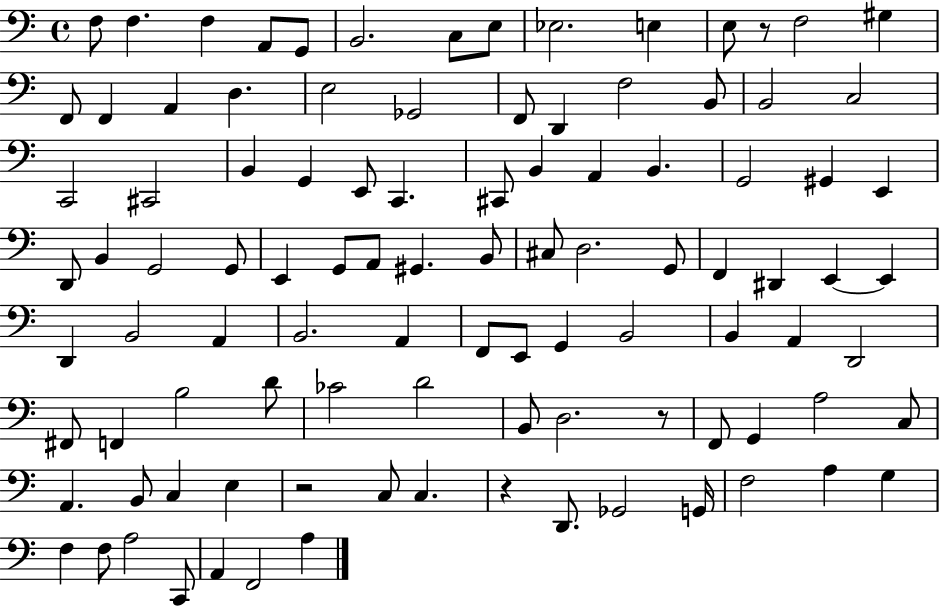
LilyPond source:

{
  \clef bass
  \time 4/4
  \defaultTimeSignature
  \key c \major
  f8 f4. f4 a,8 g,8 | b,2. c8 e8 | ees2. e4 | e8 r8 f2 gis4 | \break f,8 f,4 a,4 d4. | e2 ges,2 | f,8 d,4 f2 b,8 | b,2 c2 | \break c,2 cis,2 | b,4 g,4 e,8 c,4. | cis,8 b,4 a,4 b,4. | g,2 gis,4 e,4 | \break d,8 b,4 g,2 g,8 | e,4 g,8 a,8 gis,4. b,8 | cis8 d2. g,8 | f,4 dis,4 e,4~ e,4 | \break d,4 b,2 a,4 | b,2. a,4 | f,8 e,8 g,4 b,2 | b,4 a,4 d,2 | \break fis,8 f,4 b2 d'8 | ces'2 d'2 | b,8 d2. r8 | f,8 g,4 a2 c8 | \break a,4. b,8 c4 e4 | r2 c8 c4. | r4 d,8. ges,2 g,16 | f2 a4 g4 | \break f4 f8 a2 c,8 | a,4 f,2 a4 | \bar "|."
}